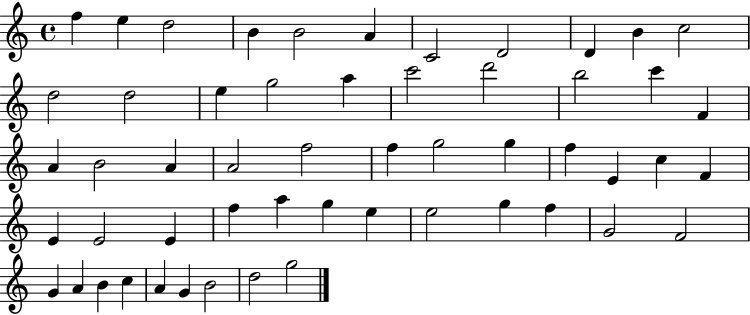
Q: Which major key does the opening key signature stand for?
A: C major